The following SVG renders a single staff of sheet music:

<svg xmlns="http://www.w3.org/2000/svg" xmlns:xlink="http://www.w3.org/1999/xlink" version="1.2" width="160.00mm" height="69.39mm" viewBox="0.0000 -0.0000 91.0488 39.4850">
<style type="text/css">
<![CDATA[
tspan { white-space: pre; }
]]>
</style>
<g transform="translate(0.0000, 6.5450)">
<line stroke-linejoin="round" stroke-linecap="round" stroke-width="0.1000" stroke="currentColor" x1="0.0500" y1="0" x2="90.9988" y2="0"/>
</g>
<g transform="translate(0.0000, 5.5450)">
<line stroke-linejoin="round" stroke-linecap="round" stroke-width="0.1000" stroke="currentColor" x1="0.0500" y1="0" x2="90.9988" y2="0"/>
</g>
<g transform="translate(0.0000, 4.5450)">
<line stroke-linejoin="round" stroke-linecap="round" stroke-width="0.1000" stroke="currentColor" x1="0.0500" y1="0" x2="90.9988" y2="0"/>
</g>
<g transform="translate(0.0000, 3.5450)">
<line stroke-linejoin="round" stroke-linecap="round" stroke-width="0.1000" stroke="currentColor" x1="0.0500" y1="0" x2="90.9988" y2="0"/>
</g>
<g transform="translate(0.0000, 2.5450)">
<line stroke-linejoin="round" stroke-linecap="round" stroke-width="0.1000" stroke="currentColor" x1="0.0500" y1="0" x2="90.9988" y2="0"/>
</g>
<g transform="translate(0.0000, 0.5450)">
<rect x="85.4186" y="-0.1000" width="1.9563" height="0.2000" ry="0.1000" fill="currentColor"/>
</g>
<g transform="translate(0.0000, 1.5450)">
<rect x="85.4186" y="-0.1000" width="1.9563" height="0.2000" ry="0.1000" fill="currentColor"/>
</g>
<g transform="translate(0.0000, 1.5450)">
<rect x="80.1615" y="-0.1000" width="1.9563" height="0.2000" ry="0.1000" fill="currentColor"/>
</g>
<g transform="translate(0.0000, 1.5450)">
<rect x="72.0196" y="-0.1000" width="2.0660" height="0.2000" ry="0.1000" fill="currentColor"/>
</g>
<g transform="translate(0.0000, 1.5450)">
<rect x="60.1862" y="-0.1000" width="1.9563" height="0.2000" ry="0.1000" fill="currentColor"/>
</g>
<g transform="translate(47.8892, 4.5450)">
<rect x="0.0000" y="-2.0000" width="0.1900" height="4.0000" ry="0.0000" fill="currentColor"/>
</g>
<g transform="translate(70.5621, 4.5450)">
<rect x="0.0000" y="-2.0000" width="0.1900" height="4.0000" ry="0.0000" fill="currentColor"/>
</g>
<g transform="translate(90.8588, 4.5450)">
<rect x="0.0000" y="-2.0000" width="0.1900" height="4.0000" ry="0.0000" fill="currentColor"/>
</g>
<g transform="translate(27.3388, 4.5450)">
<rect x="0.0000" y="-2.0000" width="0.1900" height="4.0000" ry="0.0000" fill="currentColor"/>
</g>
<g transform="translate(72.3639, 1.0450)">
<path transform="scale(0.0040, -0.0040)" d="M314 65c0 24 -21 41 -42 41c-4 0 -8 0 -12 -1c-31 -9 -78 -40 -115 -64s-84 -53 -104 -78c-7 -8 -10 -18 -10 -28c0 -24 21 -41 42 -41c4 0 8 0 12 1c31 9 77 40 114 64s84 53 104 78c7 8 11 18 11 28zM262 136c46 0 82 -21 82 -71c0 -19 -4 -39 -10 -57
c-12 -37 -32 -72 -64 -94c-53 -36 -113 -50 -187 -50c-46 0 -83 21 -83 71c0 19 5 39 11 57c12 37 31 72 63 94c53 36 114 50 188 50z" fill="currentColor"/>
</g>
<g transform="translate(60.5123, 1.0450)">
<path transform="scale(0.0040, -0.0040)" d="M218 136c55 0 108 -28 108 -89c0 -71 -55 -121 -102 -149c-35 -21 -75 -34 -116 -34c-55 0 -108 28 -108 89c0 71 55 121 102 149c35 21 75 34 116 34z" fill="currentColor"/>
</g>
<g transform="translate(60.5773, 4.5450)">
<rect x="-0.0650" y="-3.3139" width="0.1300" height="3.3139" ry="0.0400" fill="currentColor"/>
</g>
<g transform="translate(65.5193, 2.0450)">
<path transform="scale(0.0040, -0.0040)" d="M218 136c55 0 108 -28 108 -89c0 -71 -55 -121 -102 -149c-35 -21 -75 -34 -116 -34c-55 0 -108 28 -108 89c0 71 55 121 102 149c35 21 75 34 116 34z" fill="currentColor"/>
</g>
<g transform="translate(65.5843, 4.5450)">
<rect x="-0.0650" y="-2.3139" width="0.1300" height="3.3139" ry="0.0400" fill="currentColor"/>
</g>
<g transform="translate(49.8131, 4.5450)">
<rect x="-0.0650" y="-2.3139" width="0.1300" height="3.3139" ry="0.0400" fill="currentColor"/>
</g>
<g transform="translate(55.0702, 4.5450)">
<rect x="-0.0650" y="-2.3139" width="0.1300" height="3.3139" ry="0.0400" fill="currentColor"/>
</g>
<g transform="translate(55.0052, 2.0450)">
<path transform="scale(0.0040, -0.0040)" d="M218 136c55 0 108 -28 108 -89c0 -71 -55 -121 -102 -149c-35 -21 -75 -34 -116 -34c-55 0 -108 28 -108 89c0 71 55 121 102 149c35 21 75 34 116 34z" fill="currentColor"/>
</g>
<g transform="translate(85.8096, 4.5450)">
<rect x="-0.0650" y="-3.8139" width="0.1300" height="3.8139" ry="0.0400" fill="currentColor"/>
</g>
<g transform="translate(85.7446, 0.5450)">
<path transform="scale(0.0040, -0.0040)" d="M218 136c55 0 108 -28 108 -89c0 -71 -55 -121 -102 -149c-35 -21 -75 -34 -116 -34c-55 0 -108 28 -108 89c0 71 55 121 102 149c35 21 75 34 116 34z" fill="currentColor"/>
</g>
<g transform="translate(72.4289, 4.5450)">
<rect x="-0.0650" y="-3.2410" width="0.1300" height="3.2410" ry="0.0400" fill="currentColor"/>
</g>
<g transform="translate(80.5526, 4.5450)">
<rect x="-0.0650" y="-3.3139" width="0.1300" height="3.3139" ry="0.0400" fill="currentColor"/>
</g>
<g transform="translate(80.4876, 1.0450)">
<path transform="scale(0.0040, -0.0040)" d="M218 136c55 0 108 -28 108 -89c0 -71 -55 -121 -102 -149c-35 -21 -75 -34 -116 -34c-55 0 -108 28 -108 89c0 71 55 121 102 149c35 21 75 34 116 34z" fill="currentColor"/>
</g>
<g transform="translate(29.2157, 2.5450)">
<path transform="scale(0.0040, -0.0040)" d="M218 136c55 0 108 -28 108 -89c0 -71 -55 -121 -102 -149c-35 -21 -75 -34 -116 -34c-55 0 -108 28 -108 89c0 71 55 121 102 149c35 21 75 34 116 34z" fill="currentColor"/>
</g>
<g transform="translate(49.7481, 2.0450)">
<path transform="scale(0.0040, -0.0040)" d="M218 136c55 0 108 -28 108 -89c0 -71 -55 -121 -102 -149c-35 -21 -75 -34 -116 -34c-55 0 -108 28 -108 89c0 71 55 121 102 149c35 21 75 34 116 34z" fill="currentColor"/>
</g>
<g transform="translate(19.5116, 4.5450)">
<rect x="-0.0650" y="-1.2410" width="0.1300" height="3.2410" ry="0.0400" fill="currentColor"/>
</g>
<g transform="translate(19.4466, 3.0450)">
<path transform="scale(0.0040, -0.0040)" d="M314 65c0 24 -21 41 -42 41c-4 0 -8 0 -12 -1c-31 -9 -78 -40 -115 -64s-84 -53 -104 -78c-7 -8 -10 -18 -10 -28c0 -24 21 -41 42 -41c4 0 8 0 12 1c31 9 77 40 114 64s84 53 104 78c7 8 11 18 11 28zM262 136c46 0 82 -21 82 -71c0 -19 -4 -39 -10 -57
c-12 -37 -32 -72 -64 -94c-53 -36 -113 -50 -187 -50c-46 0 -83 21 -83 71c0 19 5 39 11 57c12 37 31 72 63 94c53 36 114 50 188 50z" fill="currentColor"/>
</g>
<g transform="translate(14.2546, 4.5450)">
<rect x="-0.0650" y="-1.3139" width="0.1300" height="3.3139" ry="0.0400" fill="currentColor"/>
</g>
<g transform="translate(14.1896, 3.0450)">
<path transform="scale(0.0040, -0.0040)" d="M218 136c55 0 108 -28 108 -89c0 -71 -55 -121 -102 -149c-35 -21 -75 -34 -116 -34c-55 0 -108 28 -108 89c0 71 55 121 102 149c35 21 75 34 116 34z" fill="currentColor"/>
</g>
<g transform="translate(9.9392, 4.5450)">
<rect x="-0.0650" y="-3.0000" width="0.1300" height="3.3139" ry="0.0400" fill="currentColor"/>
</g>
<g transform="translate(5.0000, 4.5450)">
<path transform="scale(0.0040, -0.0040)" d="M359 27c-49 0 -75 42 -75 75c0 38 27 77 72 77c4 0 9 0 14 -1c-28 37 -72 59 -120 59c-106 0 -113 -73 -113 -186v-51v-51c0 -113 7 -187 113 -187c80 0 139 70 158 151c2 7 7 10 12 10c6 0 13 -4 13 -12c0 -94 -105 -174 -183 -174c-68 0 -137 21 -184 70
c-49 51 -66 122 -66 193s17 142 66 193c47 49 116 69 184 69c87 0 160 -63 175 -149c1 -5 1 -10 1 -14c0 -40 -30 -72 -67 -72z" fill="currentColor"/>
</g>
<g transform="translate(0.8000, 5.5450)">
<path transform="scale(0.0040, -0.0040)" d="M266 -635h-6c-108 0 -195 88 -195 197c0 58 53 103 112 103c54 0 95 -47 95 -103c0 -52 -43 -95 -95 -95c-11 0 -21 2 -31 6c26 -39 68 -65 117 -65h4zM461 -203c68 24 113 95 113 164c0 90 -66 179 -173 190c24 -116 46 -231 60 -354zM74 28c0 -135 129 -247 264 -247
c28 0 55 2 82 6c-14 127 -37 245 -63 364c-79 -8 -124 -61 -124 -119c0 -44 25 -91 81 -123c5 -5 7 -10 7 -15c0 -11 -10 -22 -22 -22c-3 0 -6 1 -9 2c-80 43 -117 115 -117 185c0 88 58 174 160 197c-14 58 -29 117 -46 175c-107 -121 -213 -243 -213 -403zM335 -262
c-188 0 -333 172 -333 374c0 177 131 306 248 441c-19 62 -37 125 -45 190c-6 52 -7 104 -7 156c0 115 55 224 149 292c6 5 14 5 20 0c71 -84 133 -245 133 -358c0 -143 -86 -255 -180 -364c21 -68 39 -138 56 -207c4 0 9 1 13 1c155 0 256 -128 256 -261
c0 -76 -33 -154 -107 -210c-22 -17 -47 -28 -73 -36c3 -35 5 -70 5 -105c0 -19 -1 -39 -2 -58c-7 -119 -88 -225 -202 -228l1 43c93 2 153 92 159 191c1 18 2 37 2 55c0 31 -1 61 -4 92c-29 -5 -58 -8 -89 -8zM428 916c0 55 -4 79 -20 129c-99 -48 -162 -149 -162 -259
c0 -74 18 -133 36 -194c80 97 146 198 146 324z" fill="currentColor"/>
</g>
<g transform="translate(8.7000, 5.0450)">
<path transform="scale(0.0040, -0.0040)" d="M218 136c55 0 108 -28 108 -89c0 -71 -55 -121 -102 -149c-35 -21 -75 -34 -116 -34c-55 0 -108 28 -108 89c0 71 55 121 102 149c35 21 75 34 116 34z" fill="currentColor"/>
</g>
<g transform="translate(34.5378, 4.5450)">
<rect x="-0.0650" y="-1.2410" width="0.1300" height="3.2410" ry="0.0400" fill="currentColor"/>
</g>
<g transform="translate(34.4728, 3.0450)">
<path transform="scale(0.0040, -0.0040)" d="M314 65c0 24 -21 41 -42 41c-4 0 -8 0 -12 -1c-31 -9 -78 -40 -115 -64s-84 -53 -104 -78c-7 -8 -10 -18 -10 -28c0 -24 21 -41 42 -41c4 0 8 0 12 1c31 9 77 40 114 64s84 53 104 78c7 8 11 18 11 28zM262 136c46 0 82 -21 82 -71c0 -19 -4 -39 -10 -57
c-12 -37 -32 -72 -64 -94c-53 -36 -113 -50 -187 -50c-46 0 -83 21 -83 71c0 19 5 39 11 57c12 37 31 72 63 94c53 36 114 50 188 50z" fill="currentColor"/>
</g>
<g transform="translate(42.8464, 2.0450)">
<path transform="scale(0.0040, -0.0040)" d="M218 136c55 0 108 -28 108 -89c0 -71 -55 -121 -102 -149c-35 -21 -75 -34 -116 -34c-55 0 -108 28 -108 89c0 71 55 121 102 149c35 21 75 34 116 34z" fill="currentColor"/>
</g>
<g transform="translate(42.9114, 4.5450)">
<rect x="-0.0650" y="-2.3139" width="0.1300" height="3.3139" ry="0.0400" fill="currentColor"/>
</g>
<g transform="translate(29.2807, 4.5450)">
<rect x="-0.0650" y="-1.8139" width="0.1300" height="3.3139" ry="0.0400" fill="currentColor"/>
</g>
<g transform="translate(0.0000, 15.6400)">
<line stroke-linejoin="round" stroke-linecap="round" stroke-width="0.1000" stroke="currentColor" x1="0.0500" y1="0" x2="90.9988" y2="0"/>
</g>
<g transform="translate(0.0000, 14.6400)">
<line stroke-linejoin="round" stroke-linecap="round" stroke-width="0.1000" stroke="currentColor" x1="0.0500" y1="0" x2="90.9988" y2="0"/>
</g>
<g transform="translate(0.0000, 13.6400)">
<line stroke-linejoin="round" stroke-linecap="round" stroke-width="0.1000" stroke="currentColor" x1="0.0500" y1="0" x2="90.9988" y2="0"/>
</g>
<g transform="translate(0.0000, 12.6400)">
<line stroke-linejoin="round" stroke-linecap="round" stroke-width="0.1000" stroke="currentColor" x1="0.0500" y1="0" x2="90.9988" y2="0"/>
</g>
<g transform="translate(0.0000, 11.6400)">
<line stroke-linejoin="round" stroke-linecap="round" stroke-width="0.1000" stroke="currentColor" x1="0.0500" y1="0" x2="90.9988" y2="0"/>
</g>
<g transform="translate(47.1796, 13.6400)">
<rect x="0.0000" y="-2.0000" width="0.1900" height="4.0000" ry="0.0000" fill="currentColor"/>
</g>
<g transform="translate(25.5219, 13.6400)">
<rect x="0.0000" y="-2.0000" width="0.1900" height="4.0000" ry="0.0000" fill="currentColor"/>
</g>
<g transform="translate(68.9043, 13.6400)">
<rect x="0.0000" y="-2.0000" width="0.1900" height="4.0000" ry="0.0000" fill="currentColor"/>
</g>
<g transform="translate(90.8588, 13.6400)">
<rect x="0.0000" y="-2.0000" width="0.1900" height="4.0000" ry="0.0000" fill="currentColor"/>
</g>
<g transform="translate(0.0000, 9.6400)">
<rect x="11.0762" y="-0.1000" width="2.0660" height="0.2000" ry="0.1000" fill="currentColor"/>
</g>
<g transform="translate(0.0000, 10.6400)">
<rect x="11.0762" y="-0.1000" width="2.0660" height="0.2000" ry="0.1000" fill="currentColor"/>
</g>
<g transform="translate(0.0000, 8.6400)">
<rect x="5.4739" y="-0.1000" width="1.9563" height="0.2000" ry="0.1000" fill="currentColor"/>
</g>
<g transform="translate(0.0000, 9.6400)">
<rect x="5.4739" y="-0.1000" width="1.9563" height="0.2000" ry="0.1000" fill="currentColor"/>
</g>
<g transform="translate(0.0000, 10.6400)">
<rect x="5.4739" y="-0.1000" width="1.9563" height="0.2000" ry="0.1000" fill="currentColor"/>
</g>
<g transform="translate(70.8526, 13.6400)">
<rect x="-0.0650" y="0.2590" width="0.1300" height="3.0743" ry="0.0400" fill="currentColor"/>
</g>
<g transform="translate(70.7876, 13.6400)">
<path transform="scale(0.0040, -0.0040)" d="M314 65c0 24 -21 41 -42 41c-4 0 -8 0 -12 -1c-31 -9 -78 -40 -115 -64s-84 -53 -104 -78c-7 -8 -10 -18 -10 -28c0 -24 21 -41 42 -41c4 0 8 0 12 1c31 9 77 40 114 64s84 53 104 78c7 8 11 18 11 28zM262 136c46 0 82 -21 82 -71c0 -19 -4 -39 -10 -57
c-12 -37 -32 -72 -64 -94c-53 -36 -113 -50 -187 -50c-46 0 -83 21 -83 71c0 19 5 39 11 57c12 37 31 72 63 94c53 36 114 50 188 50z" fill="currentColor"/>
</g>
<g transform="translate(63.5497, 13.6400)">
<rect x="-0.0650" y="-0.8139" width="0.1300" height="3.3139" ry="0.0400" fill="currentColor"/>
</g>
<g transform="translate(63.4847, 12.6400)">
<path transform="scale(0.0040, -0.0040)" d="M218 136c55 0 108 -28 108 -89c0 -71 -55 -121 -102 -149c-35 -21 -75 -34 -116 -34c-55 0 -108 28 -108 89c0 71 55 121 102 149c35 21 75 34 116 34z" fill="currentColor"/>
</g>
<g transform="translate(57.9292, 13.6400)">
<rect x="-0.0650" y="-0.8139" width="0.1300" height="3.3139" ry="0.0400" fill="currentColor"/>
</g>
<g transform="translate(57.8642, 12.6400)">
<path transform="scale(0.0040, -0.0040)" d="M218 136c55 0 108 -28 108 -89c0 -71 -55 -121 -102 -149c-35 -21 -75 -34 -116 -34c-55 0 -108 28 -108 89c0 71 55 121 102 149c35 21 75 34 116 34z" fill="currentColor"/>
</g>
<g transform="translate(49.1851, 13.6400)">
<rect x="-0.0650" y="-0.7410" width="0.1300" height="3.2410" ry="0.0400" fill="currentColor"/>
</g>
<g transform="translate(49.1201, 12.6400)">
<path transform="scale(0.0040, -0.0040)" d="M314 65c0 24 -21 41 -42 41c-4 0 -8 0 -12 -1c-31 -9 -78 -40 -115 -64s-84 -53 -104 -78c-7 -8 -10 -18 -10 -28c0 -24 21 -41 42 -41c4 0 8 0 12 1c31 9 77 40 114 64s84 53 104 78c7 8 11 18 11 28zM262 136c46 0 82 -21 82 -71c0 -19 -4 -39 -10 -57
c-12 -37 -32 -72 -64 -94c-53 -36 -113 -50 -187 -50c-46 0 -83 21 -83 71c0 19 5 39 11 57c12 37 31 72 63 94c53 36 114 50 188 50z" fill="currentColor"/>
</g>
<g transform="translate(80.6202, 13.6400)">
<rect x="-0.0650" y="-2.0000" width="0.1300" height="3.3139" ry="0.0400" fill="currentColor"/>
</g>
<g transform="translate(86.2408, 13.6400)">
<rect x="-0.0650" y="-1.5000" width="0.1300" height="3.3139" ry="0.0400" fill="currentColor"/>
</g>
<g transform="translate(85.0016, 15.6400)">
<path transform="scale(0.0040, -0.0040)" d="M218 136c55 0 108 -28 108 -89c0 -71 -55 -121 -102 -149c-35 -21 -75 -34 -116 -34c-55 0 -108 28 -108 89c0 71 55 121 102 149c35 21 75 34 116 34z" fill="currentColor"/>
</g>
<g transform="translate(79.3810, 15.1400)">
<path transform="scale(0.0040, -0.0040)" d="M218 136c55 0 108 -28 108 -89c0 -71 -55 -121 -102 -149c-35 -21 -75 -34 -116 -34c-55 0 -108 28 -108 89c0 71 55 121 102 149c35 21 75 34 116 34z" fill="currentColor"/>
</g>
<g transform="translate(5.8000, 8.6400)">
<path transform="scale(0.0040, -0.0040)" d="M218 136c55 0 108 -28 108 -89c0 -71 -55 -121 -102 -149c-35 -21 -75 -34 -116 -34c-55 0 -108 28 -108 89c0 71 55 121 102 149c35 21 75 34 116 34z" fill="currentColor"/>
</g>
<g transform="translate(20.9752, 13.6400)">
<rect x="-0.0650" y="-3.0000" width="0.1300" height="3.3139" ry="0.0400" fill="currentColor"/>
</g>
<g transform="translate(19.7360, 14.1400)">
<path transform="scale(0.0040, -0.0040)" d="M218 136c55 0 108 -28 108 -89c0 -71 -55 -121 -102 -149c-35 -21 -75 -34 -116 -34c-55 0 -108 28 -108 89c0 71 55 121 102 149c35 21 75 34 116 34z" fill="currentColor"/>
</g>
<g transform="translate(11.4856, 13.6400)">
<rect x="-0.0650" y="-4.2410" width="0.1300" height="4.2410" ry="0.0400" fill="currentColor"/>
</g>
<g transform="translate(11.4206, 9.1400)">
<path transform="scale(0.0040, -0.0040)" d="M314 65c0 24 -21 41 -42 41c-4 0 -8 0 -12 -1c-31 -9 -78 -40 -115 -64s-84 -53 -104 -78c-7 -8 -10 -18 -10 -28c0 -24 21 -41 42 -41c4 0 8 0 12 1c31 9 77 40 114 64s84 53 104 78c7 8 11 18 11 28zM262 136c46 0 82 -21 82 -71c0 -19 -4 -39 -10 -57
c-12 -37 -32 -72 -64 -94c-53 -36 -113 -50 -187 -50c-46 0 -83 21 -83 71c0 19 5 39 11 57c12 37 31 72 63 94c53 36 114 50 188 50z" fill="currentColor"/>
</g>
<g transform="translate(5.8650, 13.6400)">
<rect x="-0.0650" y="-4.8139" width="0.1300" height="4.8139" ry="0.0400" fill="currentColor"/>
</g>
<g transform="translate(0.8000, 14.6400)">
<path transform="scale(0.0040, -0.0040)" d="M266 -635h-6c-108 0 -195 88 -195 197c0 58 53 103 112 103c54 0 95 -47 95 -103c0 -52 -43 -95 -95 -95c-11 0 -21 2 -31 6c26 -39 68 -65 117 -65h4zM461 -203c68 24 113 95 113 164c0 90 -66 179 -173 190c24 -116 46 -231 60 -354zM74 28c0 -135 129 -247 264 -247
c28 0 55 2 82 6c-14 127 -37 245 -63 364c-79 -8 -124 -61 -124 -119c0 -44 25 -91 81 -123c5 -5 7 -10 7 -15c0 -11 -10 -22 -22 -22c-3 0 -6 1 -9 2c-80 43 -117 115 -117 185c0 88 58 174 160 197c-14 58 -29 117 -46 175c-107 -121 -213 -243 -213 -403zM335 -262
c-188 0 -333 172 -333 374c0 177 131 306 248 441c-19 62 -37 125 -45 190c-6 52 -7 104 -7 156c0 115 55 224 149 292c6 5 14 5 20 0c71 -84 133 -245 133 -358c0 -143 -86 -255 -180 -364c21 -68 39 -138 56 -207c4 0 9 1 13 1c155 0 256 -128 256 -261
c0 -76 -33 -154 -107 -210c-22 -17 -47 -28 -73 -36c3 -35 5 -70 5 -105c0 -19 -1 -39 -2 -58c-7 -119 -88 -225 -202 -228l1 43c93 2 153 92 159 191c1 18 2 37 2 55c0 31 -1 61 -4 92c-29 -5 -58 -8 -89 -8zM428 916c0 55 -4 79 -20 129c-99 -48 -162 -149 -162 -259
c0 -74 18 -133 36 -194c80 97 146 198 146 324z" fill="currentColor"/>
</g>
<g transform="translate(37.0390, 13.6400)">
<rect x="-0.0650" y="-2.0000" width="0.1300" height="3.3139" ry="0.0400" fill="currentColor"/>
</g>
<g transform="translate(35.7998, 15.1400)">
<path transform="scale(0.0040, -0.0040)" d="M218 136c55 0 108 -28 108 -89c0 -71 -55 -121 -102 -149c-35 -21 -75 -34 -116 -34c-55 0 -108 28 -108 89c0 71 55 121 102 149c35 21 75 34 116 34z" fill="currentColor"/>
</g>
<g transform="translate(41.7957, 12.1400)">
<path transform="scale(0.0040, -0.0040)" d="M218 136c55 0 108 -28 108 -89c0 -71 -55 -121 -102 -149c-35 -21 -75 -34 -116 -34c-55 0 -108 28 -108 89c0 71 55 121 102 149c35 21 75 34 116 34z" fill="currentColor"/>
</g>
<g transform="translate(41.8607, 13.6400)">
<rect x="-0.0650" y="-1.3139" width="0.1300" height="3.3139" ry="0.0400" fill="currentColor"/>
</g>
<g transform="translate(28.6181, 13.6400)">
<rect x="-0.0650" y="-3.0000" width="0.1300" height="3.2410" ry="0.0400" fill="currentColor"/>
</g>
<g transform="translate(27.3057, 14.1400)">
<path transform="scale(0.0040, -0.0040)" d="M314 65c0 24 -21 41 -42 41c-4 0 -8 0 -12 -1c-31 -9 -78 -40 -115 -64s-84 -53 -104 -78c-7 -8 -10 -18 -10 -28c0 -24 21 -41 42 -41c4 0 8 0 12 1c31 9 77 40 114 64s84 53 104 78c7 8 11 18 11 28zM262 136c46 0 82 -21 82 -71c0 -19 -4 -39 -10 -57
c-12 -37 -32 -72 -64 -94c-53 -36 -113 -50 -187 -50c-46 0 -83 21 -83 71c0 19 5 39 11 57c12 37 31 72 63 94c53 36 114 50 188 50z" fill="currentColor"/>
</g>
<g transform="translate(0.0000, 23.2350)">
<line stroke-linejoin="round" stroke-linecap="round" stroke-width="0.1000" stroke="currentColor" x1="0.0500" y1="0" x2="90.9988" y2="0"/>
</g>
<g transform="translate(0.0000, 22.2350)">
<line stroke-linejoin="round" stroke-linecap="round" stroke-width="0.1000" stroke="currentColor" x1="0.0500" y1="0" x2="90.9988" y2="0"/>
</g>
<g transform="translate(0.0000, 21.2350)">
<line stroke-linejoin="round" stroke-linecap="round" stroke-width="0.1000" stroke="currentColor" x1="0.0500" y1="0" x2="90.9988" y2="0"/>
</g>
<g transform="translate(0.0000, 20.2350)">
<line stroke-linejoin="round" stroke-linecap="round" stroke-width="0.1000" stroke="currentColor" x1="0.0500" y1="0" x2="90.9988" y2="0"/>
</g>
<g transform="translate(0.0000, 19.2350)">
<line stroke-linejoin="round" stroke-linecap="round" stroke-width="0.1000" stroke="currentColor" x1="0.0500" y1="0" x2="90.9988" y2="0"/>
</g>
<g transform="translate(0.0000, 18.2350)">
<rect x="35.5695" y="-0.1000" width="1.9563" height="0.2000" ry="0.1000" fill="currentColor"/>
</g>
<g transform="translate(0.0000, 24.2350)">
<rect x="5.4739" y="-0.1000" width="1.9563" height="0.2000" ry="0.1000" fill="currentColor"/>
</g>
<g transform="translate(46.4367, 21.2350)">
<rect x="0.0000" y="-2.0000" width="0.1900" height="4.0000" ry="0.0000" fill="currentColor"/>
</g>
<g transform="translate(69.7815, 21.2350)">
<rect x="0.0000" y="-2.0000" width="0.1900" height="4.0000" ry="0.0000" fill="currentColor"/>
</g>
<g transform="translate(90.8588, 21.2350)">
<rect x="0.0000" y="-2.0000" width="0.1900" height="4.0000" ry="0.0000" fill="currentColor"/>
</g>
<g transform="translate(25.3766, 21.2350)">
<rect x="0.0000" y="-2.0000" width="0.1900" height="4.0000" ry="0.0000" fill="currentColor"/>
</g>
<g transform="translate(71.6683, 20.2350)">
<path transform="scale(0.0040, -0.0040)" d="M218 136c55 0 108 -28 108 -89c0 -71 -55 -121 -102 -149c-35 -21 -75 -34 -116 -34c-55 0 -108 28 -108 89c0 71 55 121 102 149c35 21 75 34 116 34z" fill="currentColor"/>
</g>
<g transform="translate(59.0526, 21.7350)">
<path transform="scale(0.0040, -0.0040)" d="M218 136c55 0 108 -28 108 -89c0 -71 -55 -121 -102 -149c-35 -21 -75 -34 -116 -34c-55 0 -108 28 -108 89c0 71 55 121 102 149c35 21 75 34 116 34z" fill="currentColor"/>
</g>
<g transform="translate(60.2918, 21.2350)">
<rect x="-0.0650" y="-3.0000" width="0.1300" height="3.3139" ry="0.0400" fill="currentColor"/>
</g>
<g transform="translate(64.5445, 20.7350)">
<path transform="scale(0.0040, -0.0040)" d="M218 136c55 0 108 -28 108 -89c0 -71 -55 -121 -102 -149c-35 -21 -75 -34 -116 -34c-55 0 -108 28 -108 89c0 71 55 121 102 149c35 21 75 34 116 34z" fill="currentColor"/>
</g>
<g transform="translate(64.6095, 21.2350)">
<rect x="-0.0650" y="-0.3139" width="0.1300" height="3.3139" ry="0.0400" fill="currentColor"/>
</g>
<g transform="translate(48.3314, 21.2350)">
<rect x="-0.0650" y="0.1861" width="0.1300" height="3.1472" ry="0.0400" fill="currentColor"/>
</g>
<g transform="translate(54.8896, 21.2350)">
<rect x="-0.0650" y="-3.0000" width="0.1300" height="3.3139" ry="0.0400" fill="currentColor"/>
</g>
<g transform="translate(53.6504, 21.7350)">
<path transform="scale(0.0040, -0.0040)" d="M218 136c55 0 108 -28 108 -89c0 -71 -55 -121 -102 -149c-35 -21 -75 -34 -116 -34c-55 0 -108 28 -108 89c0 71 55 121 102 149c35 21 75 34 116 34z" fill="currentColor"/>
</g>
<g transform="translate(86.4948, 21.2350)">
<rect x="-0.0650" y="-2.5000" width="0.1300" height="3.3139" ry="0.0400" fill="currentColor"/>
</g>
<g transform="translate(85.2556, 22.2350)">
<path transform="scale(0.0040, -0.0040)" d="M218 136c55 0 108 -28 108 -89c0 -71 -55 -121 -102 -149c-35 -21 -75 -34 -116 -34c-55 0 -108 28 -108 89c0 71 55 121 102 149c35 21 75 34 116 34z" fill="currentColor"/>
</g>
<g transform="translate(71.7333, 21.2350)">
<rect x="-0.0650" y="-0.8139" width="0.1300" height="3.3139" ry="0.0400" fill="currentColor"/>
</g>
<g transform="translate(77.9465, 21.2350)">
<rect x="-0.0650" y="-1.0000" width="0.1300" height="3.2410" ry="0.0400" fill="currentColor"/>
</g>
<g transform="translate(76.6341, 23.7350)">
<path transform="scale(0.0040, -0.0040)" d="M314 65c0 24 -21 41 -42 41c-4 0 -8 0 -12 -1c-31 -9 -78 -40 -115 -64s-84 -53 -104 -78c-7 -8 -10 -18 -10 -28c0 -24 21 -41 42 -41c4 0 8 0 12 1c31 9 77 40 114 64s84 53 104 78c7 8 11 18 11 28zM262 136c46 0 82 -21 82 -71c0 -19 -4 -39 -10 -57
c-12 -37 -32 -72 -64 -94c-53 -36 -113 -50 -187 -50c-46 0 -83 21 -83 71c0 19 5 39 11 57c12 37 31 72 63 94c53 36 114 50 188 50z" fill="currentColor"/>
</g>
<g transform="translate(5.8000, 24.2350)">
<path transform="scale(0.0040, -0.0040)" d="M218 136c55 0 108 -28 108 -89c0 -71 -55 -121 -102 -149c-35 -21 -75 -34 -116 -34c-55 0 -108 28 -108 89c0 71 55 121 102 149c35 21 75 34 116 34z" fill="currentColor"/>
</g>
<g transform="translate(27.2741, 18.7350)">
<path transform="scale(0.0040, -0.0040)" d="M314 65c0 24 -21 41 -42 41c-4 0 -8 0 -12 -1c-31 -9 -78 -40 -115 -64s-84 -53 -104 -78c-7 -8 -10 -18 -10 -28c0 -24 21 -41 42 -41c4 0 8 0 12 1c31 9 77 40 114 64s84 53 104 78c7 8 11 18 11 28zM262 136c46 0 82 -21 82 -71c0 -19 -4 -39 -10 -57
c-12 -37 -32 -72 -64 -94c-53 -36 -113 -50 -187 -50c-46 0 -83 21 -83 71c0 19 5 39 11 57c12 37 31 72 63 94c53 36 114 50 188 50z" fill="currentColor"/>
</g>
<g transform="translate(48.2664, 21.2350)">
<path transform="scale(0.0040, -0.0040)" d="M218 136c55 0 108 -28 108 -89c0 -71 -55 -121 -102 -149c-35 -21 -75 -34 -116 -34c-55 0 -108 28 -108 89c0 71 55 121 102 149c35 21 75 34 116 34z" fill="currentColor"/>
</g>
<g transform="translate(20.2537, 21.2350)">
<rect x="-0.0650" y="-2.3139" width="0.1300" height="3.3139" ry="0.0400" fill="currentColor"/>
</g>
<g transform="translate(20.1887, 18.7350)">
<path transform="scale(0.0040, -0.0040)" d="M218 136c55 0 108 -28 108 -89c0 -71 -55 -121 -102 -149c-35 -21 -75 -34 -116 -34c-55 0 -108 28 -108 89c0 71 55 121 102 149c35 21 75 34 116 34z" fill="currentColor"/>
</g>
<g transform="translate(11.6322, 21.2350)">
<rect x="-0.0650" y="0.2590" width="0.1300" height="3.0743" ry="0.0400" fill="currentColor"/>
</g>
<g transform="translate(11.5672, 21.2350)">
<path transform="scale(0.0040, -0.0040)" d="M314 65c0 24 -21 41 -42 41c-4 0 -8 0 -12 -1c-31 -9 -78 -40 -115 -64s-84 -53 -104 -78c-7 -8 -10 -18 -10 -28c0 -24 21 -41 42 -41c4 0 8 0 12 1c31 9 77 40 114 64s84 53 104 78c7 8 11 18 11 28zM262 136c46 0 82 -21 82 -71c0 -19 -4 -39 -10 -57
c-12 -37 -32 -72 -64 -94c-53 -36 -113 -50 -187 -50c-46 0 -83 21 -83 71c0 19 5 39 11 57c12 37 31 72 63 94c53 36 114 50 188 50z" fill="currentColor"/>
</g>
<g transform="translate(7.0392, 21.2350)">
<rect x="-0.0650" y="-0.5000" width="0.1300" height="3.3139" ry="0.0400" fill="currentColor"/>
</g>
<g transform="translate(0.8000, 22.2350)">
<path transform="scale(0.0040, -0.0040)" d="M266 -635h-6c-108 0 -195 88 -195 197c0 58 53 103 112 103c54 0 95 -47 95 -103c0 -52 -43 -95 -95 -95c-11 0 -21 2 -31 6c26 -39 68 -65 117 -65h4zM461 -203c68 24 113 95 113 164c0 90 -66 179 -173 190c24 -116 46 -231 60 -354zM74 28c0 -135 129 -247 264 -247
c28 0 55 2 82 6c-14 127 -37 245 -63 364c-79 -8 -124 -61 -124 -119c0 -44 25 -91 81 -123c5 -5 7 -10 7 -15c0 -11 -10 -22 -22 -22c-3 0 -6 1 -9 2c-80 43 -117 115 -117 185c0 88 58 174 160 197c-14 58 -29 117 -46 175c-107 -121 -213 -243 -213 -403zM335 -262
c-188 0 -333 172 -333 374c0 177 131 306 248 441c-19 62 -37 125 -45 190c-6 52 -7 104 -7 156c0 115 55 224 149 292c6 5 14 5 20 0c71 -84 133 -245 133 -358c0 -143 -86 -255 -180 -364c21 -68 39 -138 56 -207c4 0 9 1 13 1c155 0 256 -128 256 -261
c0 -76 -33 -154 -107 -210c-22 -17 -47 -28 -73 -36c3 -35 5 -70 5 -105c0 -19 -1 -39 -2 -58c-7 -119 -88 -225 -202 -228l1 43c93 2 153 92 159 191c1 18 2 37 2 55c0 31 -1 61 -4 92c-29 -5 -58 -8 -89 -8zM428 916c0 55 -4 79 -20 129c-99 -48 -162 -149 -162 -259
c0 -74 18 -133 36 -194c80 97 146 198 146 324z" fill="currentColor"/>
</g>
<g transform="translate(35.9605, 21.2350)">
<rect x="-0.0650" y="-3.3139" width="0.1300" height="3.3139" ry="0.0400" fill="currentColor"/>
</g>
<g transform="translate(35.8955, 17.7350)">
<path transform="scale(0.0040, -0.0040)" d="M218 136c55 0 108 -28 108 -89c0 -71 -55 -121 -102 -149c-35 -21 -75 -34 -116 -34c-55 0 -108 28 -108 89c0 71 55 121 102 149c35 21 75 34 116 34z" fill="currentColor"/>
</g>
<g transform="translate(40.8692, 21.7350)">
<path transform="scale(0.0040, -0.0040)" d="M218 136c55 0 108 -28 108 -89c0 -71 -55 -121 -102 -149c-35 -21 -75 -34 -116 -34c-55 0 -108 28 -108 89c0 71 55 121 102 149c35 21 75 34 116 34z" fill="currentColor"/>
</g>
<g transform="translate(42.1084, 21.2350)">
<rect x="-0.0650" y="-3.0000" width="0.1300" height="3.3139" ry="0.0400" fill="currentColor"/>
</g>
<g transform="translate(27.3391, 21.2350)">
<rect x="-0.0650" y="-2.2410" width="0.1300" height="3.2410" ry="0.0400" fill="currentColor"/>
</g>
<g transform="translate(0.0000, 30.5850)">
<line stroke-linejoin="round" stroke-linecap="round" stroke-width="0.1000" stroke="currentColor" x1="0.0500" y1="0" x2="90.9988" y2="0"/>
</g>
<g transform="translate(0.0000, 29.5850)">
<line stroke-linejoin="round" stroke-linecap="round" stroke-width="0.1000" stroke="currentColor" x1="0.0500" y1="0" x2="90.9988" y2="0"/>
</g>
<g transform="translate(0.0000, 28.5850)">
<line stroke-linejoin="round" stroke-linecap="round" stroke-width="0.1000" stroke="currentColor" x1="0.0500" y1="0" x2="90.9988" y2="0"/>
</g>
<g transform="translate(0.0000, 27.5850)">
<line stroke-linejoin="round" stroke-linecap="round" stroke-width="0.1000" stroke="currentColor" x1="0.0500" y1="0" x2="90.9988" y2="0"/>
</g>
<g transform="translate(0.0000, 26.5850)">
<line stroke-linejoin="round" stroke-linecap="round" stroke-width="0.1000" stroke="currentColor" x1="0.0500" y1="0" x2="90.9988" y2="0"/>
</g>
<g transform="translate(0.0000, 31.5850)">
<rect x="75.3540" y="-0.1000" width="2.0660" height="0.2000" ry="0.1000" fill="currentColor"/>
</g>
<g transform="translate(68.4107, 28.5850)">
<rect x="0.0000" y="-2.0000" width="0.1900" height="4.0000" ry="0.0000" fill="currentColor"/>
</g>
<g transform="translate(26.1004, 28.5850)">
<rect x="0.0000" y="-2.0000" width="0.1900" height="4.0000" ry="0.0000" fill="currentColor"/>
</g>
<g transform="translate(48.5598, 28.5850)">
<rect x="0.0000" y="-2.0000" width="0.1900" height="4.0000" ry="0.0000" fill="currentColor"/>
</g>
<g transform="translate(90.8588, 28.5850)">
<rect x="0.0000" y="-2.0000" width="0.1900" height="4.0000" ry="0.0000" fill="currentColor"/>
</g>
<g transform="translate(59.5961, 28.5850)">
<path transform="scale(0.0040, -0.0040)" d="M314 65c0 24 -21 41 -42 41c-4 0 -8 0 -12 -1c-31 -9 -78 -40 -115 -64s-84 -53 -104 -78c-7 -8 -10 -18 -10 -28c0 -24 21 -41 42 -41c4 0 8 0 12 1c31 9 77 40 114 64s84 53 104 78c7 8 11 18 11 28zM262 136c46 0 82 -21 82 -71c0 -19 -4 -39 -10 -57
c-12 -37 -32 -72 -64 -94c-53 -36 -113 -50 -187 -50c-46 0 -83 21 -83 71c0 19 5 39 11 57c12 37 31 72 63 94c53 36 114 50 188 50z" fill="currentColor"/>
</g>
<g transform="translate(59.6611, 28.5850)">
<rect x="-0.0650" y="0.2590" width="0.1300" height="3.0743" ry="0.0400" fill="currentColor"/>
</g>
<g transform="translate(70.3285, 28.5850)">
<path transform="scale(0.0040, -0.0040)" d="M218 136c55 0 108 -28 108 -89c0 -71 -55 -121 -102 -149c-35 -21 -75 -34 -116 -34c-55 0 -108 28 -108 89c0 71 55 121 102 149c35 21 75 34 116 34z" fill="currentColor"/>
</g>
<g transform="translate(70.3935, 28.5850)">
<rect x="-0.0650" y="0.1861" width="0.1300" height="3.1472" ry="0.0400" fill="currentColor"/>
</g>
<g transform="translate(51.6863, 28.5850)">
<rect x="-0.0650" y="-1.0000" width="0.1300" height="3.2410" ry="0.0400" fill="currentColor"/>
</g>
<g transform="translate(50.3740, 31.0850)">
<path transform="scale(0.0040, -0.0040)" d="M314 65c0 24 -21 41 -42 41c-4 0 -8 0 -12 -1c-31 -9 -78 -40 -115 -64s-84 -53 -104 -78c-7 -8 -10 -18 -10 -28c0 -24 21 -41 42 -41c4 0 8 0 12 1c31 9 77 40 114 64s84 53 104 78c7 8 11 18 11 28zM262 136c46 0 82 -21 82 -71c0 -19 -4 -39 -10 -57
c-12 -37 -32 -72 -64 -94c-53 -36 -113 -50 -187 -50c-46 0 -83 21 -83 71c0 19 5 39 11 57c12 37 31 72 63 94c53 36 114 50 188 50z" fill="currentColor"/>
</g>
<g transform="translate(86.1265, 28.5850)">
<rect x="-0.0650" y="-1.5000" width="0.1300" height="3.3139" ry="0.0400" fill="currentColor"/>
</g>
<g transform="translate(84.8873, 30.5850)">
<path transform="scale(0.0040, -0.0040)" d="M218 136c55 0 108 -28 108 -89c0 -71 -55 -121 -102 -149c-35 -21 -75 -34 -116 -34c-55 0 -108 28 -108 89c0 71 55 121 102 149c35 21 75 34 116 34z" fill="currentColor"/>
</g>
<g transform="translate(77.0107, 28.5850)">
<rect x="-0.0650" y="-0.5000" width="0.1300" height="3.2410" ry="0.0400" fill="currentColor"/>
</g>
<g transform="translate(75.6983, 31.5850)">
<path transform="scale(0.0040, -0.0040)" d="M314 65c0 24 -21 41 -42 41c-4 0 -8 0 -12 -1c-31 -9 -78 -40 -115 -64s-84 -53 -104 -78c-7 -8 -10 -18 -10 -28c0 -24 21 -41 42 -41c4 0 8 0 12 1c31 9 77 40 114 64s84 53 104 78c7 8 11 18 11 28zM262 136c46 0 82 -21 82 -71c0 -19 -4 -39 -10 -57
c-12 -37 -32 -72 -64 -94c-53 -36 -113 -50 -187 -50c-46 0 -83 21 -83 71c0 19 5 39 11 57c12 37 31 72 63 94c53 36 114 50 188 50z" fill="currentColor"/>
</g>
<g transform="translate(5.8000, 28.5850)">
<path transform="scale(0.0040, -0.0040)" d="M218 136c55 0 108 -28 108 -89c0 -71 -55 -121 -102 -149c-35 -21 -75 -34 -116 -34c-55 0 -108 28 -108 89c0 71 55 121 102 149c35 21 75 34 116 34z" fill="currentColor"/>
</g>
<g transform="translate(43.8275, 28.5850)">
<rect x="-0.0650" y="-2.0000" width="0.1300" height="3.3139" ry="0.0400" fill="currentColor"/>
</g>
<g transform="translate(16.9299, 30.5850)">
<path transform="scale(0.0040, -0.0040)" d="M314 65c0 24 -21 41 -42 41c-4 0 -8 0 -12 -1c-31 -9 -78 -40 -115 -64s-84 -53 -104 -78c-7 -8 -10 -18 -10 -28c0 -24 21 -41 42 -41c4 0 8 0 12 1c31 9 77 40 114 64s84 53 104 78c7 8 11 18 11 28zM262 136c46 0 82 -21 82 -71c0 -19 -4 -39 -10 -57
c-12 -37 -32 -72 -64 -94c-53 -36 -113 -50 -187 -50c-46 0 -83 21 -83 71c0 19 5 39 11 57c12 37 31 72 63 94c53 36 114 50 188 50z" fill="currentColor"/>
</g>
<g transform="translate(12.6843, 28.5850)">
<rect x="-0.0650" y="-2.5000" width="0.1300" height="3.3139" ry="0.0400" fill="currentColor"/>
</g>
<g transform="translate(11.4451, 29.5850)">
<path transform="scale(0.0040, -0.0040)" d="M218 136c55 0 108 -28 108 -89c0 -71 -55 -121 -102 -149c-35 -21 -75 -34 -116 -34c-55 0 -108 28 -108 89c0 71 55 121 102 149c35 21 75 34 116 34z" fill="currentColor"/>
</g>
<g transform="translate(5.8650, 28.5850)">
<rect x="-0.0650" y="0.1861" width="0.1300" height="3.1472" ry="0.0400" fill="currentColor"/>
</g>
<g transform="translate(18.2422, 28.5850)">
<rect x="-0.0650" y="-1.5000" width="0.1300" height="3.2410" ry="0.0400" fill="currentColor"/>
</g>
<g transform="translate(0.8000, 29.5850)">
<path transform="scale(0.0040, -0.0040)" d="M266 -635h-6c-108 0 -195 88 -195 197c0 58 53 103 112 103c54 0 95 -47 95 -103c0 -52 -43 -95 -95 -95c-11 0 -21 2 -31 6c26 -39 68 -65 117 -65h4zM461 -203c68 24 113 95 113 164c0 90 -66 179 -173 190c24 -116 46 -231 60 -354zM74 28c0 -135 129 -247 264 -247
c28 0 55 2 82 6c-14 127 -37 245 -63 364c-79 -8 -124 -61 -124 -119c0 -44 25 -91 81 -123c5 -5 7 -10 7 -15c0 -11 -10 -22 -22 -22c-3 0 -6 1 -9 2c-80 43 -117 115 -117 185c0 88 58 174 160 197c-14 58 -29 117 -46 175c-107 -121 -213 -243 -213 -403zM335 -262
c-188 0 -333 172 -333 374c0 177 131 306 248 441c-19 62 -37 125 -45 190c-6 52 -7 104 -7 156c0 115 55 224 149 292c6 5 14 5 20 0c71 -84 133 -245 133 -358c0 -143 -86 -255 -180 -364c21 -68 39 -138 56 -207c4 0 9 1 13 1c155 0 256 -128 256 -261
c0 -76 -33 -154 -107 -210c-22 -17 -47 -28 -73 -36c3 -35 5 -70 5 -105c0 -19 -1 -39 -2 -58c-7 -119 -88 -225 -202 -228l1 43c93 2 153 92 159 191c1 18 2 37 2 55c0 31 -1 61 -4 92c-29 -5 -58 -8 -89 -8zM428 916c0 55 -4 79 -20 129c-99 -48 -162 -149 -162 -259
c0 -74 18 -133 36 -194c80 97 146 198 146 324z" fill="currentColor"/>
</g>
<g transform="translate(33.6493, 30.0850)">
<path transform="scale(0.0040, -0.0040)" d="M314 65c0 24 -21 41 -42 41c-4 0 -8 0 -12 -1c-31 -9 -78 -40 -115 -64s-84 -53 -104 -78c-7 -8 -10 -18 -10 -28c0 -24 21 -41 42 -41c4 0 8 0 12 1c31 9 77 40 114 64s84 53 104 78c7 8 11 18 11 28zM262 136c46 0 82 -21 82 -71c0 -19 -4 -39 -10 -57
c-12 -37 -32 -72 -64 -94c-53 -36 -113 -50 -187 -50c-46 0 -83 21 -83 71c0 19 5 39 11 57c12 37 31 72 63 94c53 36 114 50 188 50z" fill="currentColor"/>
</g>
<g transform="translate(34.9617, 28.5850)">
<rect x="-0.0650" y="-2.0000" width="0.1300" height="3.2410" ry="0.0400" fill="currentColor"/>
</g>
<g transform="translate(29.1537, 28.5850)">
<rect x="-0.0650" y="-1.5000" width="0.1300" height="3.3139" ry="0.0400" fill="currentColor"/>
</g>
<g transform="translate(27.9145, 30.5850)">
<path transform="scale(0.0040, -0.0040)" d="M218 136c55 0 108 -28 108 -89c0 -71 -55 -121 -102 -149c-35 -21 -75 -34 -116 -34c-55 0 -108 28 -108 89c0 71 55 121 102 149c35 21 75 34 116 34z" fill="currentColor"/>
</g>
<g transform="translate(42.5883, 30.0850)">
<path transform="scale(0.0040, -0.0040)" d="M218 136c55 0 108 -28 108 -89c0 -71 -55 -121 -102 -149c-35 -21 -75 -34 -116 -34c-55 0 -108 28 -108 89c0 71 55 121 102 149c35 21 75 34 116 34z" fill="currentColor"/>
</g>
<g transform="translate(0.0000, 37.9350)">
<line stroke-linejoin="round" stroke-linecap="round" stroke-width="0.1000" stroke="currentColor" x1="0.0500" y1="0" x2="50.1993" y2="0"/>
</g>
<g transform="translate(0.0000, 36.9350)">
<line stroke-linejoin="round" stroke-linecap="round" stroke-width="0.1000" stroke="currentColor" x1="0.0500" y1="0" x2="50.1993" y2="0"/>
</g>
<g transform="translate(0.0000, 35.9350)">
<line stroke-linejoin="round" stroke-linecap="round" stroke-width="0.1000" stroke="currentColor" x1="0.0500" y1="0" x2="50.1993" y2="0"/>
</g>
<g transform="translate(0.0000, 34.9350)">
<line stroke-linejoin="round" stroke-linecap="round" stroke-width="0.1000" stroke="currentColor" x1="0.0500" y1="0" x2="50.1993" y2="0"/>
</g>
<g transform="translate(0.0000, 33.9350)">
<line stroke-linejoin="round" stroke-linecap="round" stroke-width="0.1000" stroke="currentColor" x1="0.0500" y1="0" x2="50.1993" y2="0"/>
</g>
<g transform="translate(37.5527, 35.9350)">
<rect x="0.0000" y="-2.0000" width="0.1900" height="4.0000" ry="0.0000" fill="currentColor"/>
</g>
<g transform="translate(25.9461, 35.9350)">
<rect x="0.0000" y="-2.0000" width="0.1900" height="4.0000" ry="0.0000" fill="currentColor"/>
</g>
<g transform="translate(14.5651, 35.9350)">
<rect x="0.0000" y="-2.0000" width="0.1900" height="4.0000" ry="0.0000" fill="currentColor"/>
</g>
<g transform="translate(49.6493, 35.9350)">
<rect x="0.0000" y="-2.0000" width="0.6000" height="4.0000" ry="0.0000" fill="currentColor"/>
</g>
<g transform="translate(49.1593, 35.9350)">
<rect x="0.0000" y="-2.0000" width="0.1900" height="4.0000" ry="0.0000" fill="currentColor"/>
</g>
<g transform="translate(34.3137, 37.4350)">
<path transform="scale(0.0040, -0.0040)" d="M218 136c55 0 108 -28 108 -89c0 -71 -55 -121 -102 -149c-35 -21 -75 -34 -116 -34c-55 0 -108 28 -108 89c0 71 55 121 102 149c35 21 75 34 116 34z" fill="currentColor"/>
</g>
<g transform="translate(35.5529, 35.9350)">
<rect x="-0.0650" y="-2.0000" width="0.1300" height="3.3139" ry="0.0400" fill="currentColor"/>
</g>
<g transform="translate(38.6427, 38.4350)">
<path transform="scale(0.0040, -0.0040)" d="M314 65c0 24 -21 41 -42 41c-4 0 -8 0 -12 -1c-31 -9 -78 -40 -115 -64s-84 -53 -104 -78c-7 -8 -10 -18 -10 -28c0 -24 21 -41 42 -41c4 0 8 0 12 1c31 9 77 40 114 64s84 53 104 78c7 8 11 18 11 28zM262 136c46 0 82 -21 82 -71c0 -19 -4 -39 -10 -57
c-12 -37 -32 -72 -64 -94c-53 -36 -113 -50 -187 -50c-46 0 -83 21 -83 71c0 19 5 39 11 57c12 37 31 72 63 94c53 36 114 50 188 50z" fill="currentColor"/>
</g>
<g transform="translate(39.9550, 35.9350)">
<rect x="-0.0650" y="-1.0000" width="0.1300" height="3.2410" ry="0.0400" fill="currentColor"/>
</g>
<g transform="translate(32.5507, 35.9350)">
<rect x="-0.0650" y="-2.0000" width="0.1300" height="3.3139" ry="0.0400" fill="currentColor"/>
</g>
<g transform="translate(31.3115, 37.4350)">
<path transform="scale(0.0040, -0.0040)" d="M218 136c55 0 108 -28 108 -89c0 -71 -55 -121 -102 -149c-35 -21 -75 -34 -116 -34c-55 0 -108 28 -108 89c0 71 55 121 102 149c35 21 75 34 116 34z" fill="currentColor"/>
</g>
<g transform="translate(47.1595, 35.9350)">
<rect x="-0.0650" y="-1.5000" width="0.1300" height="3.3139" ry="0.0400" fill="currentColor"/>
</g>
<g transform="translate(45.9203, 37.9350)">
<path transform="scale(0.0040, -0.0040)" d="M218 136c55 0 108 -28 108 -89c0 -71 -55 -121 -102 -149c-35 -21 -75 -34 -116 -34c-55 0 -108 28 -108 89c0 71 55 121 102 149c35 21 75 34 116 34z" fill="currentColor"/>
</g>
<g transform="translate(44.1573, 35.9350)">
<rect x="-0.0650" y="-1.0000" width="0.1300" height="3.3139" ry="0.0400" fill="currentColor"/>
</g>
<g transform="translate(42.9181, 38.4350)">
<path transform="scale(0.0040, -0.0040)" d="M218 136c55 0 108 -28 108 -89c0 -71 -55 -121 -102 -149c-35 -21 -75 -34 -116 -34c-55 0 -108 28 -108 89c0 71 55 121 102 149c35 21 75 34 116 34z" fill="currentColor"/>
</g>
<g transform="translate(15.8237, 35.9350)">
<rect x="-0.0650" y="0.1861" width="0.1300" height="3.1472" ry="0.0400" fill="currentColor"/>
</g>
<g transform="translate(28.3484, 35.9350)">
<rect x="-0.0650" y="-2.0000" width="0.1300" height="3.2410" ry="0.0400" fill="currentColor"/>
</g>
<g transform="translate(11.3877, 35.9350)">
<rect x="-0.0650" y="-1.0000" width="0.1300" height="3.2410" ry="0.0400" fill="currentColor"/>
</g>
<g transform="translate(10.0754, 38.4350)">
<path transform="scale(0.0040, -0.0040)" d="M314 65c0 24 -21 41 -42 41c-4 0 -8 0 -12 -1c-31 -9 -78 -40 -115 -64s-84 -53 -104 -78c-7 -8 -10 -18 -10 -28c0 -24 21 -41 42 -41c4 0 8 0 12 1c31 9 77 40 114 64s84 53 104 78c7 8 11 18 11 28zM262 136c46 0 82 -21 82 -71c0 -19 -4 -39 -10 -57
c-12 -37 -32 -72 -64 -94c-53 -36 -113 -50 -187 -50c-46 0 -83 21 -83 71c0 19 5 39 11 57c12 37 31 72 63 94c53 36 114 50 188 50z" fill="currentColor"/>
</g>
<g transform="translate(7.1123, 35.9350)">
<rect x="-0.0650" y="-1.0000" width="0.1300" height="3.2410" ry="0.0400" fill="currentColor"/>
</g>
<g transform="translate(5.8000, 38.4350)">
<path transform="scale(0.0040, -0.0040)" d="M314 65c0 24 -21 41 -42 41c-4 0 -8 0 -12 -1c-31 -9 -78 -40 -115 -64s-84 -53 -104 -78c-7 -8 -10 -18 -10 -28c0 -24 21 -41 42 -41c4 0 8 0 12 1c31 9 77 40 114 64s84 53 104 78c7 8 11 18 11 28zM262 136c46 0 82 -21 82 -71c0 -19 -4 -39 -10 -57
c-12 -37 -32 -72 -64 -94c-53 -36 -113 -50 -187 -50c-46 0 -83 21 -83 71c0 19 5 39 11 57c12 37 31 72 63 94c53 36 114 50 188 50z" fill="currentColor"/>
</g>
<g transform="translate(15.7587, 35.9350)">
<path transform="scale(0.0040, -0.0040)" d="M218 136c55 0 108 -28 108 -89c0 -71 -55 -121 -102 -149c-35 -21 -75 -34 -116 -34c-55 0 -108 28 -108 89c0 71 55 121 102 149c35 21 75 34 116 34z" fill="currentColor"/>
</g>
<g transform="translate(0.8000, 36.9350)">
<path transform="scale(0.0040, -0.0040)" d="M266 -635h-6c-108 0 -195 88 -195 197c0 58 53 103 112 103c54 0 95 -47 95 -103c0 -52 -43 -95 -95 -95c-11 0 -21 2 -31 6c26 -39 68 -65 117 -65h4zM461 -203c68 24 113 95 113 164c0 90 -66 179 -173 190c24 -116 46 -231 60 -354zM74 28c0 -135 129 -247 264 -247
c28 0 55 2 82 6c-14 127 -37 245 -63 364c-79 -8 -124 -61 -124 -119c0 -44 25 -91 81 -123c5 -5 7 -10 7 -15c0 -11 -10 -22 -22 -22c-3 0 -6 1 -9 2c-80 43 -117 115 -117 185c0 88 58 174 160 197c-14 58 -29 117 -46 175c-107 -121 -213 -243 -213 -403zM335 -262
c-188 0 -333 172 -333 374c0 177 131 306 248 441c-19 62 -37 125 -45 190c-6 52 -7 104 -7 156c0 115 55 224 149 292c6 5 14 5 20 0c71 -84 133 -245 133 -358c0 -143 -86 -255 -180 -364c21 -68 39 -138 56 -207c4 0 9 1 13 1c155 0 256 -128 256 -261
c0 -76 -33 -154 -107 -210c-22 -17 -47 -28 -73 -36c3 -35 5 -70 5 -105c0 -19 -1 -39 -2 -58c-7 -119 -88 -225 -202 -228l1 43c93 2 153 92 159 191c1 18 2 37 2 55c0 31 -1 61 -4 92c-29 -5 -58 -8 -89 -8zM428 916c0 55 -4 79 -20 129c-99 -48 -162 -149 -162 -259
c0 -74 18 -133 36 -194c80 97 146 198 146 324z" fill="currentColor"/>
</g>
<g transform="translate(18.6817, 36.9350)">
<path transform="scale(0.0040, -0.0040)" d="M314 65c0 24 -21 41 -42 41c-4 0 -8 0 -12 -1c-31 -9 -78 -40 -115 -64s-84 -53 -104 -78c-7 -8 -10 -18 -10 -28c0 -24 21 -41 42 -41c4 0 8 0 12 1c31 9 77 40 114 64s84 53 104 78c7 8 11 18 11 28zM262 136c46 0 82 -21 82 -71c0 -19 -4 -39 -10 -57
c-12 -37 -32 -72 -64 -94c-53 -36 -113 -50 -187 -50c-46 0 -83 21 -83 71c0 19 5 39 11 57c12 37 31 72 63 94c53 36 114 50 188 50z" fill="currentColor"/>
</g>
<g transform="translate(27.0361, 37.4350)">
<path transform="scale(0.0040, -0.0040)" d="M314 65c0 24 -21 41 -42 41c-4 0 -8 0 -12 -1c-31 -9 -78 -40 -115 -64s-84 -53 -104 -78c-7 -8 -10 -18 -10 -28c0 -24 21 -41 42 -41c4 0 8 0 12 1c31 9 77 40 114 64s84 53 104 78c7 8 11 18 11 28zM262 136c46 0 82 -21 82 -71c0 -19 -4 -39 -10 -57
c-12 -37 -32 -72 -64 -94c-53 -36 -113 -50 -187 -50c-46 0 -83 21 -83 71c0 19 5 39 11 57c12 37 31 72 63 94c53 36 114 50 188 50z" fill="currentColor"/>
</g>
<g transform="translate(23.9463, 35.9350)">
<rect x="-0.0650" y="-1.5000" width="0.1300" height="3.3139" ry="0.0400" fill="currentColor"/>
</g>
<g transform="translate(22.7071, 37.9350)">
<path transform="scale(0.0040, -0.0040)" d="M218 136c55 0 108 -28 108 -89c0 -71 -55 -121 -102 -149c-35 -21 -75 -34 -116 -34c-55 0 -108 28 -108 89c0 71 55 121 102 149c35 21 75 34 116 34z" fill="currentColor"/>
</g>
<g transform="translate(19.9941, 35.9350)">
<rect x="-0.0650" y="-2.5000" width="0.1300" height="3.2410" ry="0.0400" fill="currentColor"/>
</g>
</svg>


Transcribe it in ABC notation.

X:1
T:
M:C
L:1/8
K:C
A2 e2 e4 | f2 e4 g2 | g2 g2 b2 g2 | b4 b2 c'2 |
e'2 d'4 A2 | A4 F2 e2 | d4 d2 d2 | B4 F2 E2 |
C2 B4 g2 | g4 b2 A2 | B2 A2 A2 c2 | d2 D4 G2 |
B2 G2 E4 | E2 F4 F2 | D4 B4 | B2 C4 E2 |
D4 D4 | B2 G4 E2 | F4 F2 F2 | D4 D2 E2 |]